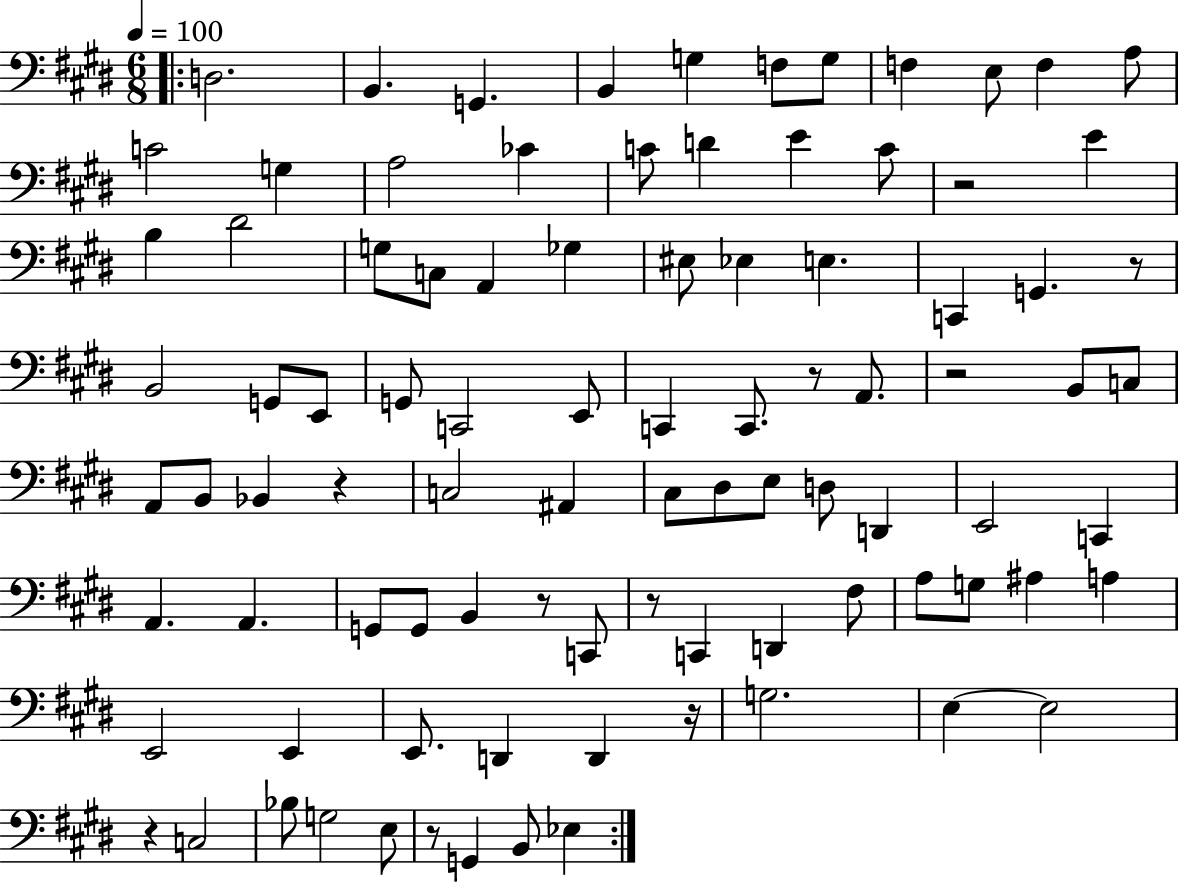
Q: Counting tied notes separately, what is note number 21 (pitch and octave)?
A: B3